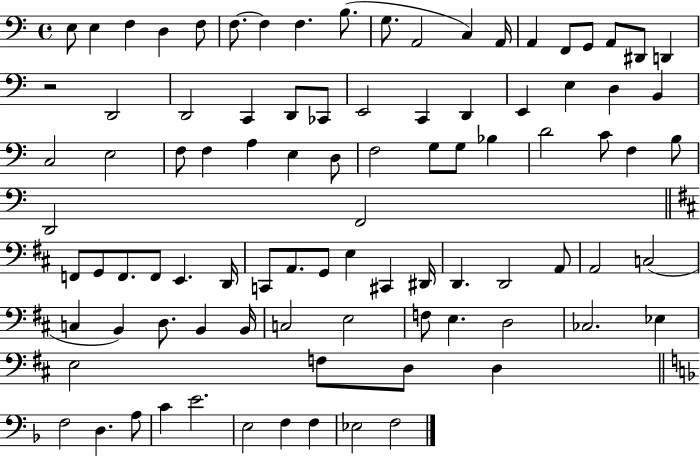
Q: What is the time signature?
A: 4/4